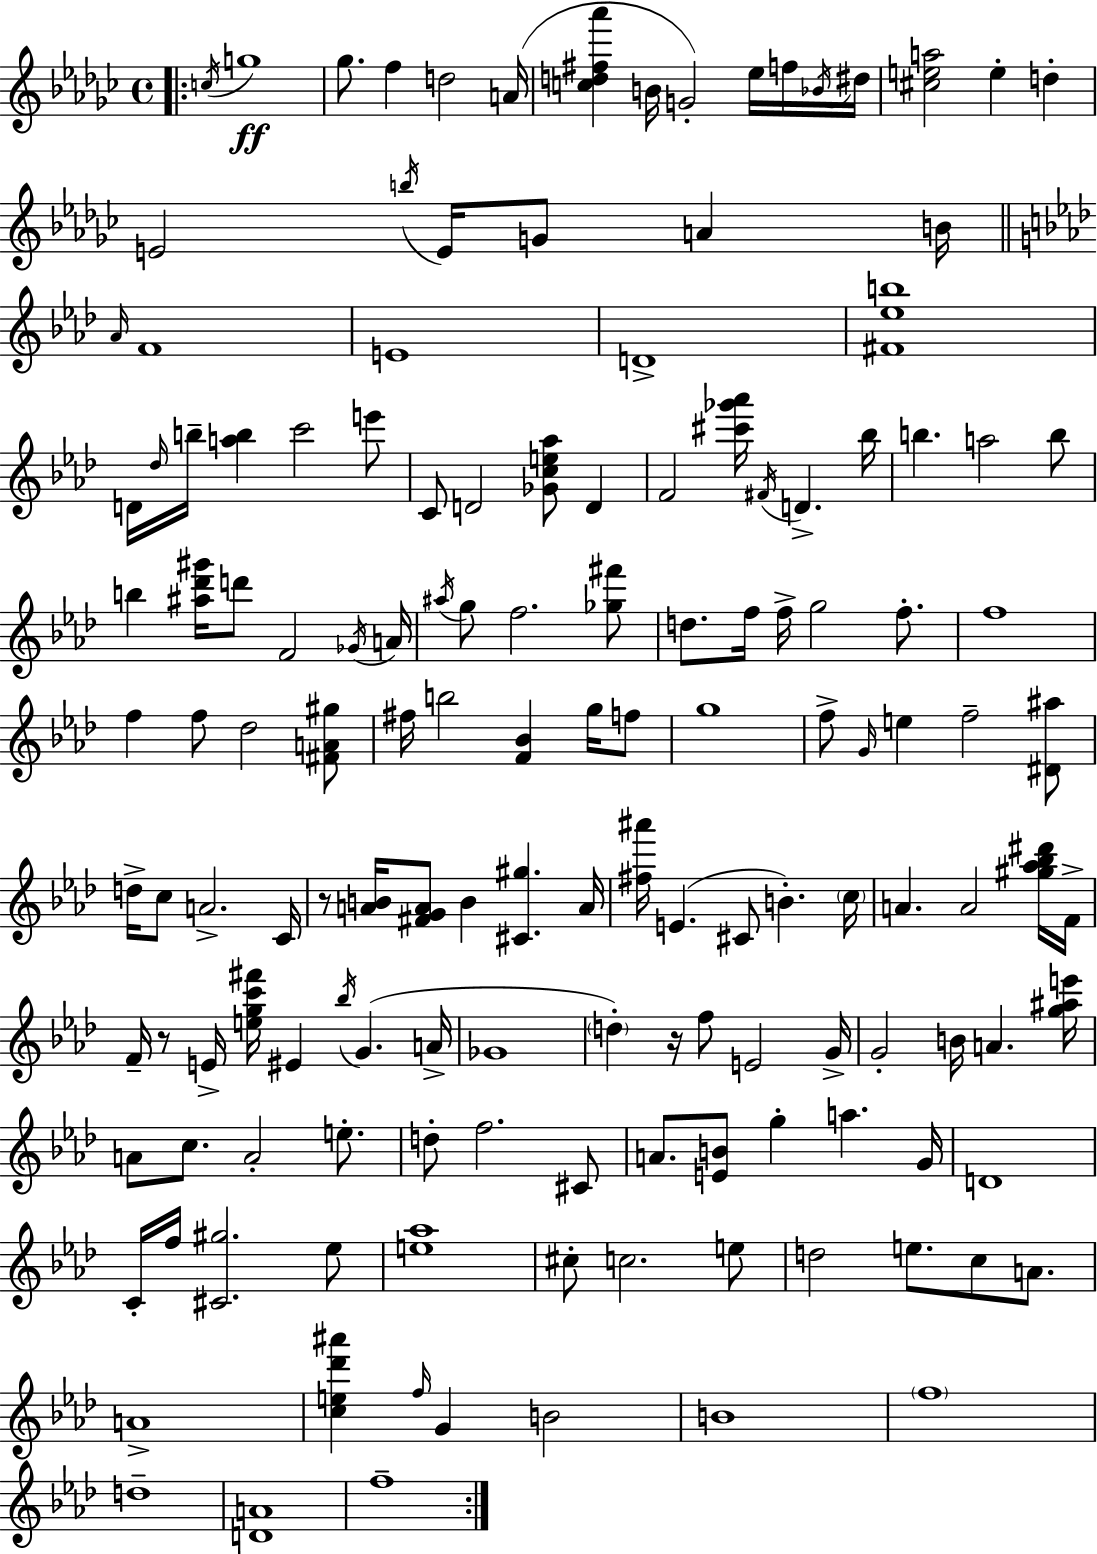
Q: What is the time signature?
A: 4/4